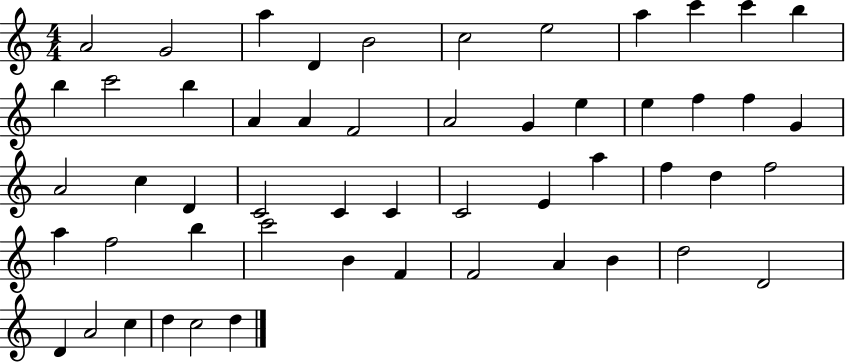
X:1
T:
M:4/4
L:1/8
K:C
A4 G4 | a2 D2 B4 | c4 e4 | a2 c'2 c'2 b2 |
b2 c'4 b2 | A2 A2 F4 | A4 G2 e2 | e2 f2 f2 G2 |
A4 c2 D2 | C4 C2 C2 | C4 E2 a2 | f2 d2 f4 |
a2 f4 b2 | c'4 B2 F2 | F4 A2 B2 | d4 D4 |
D2 A4 c2 | d2 c4 d2 |]